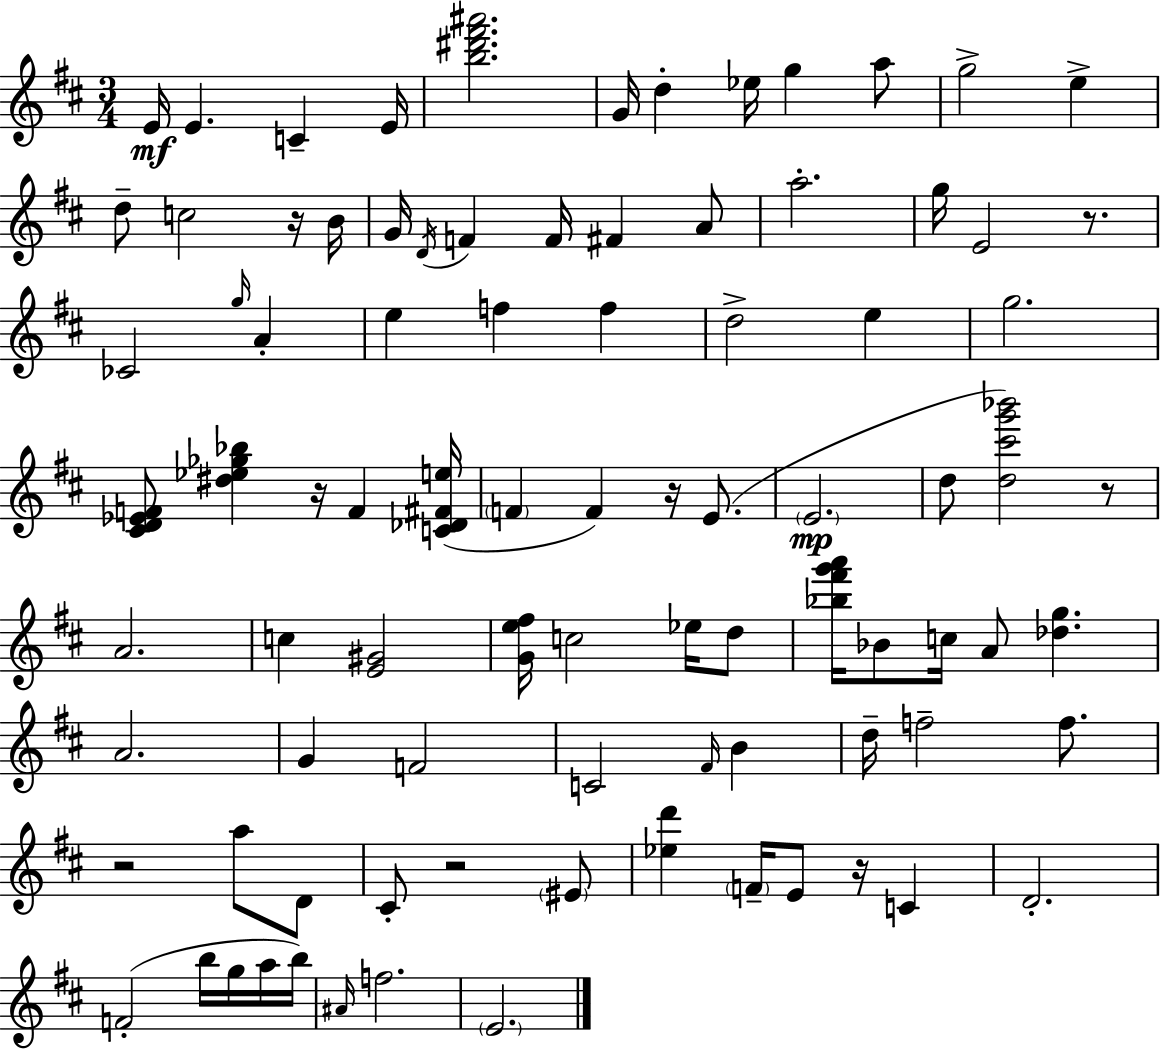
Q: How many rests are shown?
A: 8